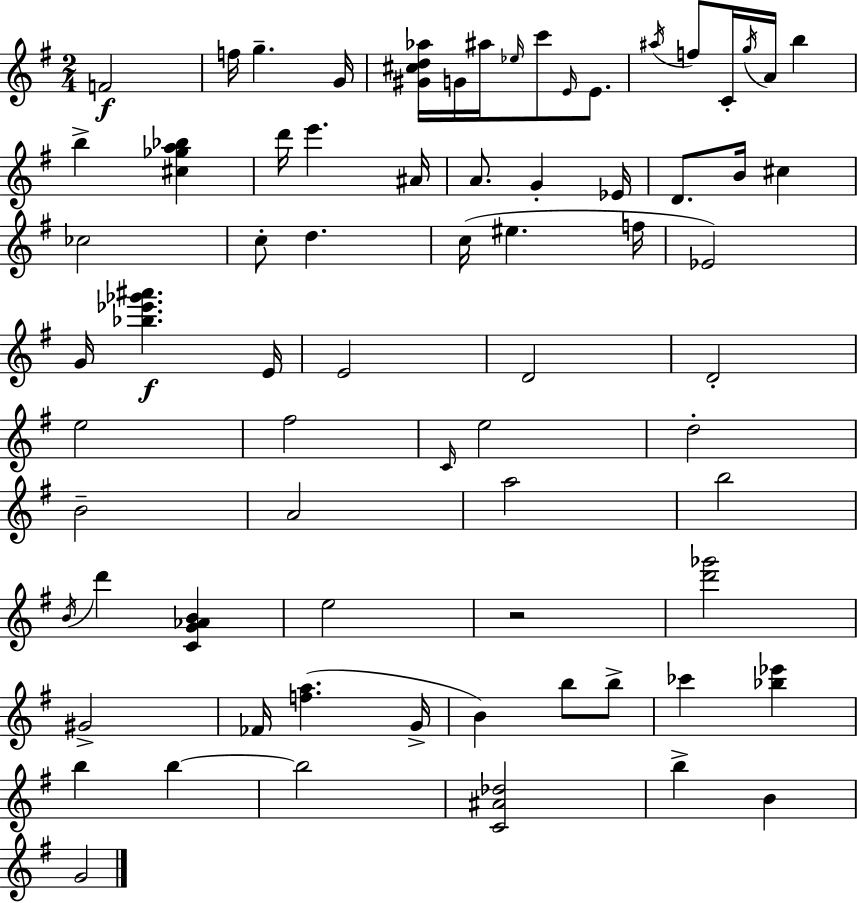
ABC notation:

X:1
T:
M:2/4
L:1/8
K:G
!f!=F4 | =f/2 !tenuto!g3 G/2 | [^G^cd_a]/2 =G/2 ^a/2 {_e/2} =c' {=E/2} =E3/2 | {/^a/2} =f .C/2 {/g/2} =A/2 b2 |
!accent!b2 [^c_ga_b]2 | d'/2 e'3 ^A/2 | A3/2 .G2 _E/2 | D3/2 B/2 ^c2 |
_c4 | .c d3 | (c/2 ^e3 =f/2 | _E4) |
G/2 !f![_b_e'_g'^a']3 =E/2 | E4 | D4 | .D4 |
e4 | f4 | {C/2} e4 | .d4 |
!tenuto!B4 | A4 | a4 | b4 |
{/B/2} d'2 [CG_AB]2 | e4 | z4 | [d'_g']4 |
!accent!^G4 | _F/2 ([=fa]3 !accent!G/2 | B2) b !accent!b | _c'2 [_b_e']2 |
b2 b2- | b4 | [C^A_d]4 | !accent!b2 B2 |
G4 |]